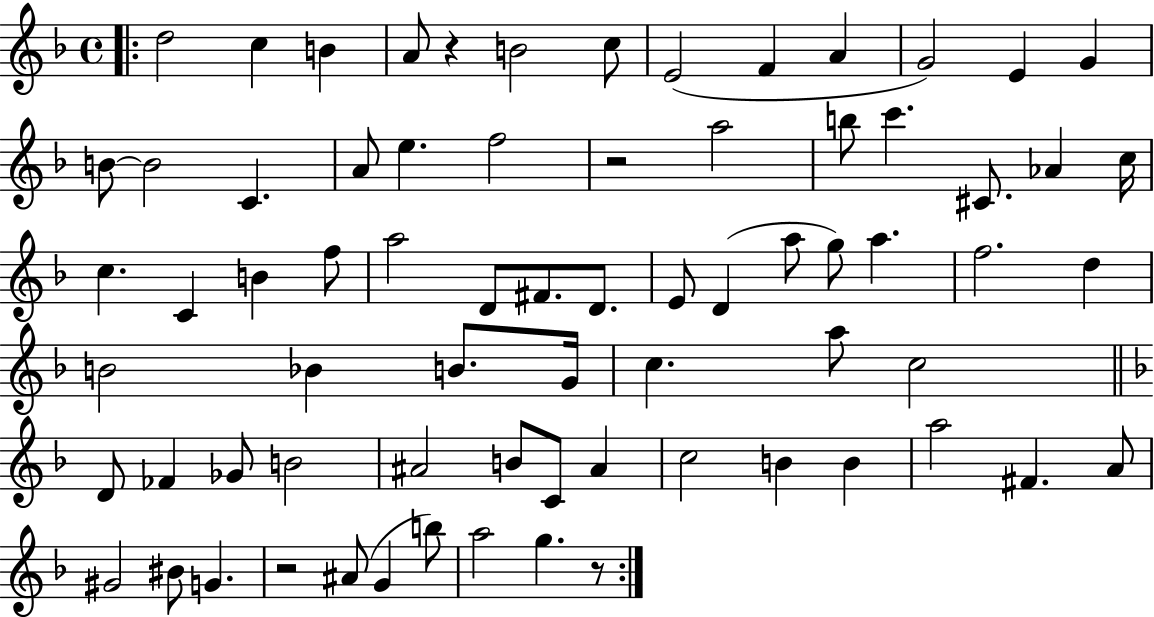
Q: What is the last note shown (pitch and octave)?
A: G5